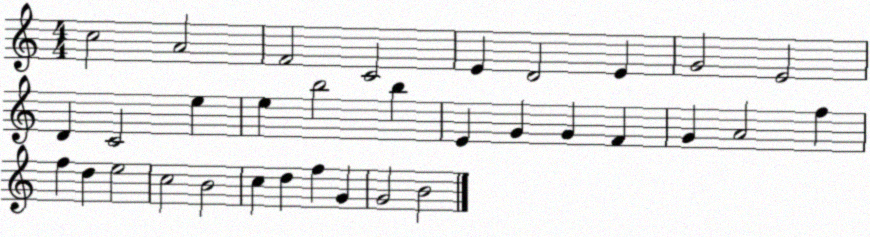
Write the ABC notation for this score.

X:1
T:
M:4/4
L:1/8
K:C
c4 A4 | F4 C4 | E2 D4 E2 | G4 E4 |
D2 C4 e2 | e2 b4 b2 | E2 G2 G2 F2 | G2 A4 f2 |
f2 d2 e4 | c4 B4 | c2 d2 f2 G2 | G4 B4 |]